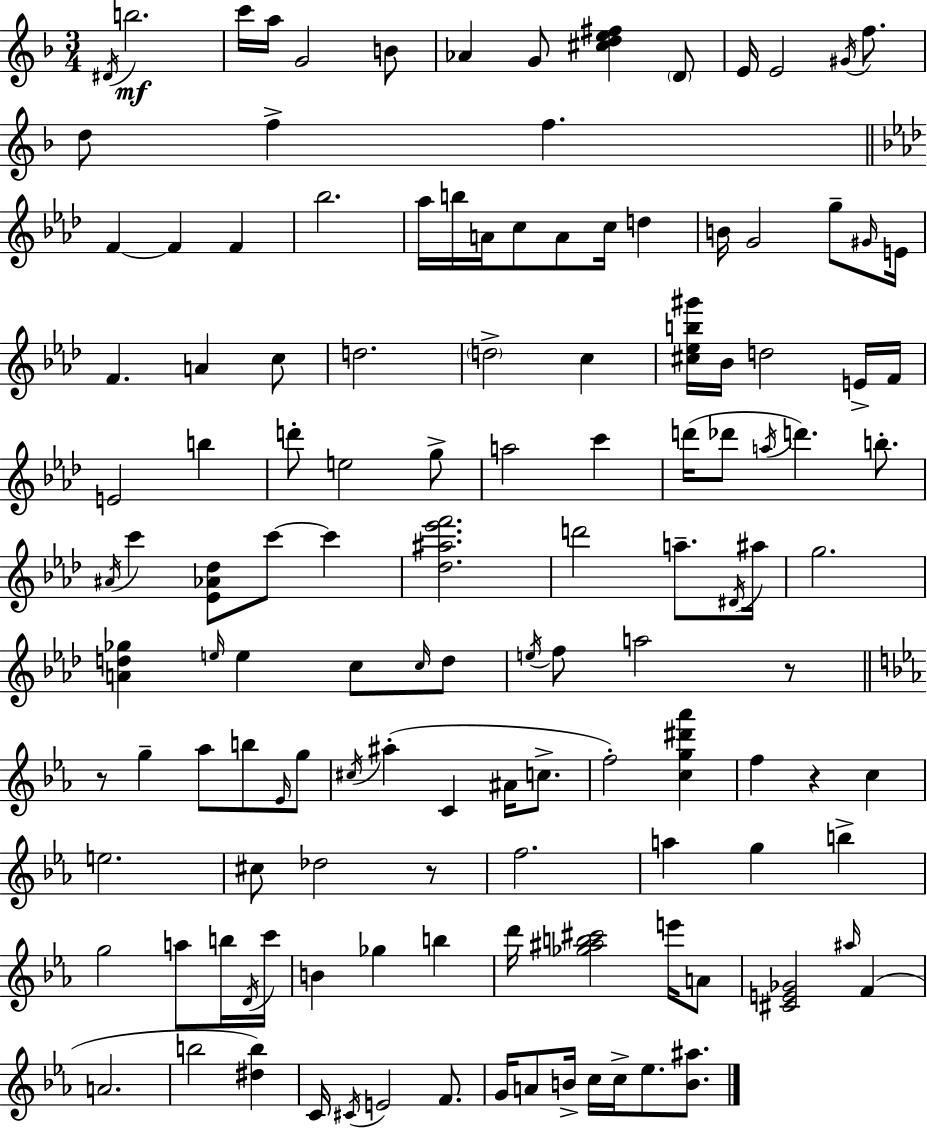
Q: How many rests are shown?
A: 4